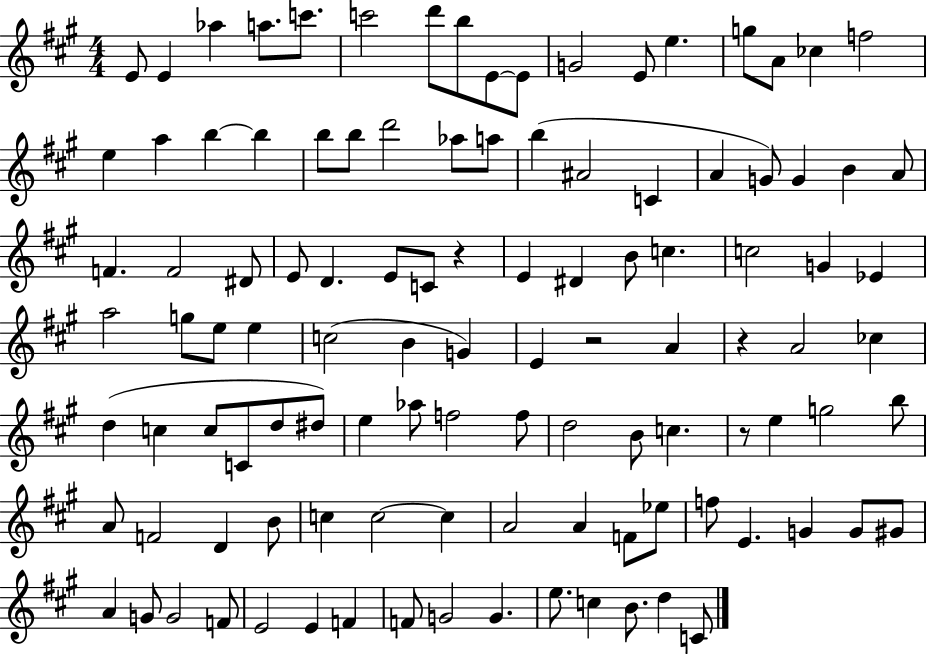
E4/e E4/q Ab5/q A5/e. C6/e. C6/h D6/e B5/e E4/e E4/e G4/h E4/e E5/q. G5/e A4/e Cb5/q F5/h E5/q A5/q B5/q B5/q B5/e B5/e D6/h Ab5/e A5/e B5/q A#4/h C4/q A4/q G4/e G4/q B4/q A4/e F4/q. F4/h D#4/e E4/e D4/q. E4/e C4/e R/q E4/q D#4/q B4/e C5/q. C5/h G4/q Eb4/q A5/h G5/e E5/e E5/q C5/h B4/q G4/q E4/q R/h A4/q R/q A4/h Cb5/q D5/q C5/q C5/e C4/e D5/e D#5/e E5/q Ab5/e F5/h F5/e D5/h B4/e C5/q. R/e E5/q G5/h B5/e A4/e F4/h D4/q B4/e C5/q C5/h C5/q A4/h A4/q F4/e Eb5/e F5/e E4/q. G4/q G4/e G#4/e A4/q G4/e G4/h F4/e E4/h E4/q F4/q F4/e G4/h G4/q. E5/e. C5/q B4/e. D5/q C4/e